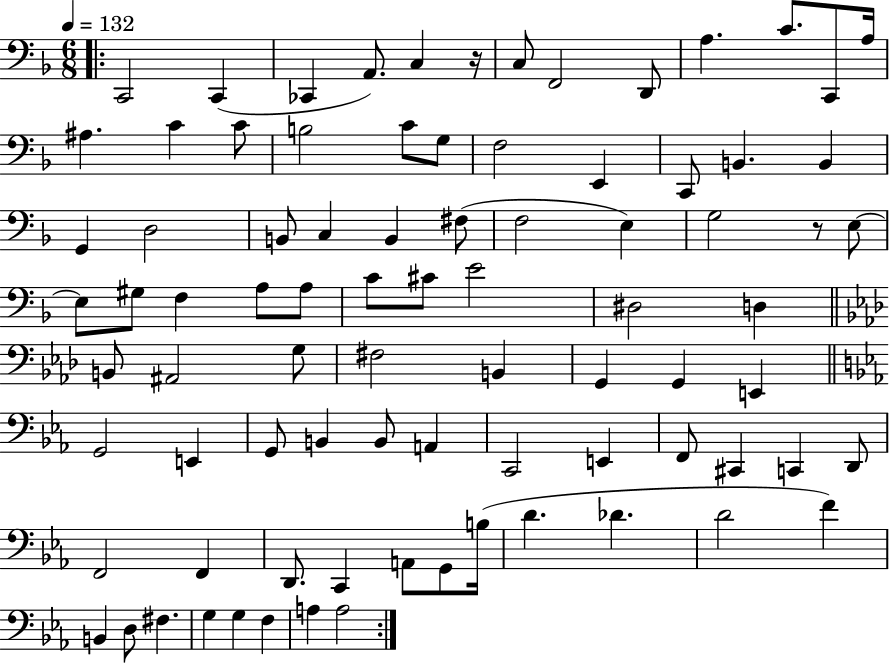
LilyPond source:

{
  \clef bass
  \numericTimeSignature
  \time 6/8
  \key f \major
  \tempo 4 = 132
  \repeat volta 2 { \bar ".|:" c,2 c,4( | ces,4 a,8.) c4 r16 | c8 f,2 d,8 | a4. c'8. c,8 a16 | \break ais4. c'4 c'8 | b2 c'8 g8 | f2 e,4 | c,8 b,4. b,4 | \break g,4 d2 | b,8 c4 b,4 fis8( | f2 e4) | g2 r8 e8~ | \break e8 gis8 f4 a8 a8 | c'8 cis'8 e'2 | dis2 d4 | \bar "||" \break \key f \minor b,8 ais,2 g8 | fis2 b,4 | g,4 g,4 e,4 | \bar "||" \break \key ees \major g,2 e,4 | g,8 b,4 b,8 a,4 | c,2 e,4 | f,8 cis,4 c,4 d,8 | \break f,2 f,4 | d,8. c,4 a,8 g,8 b16( | d'4. des'4. | d'2 f'4) | \break b,4 d8 fis4. | g4 g4 f4 | a4 a2 | }
}